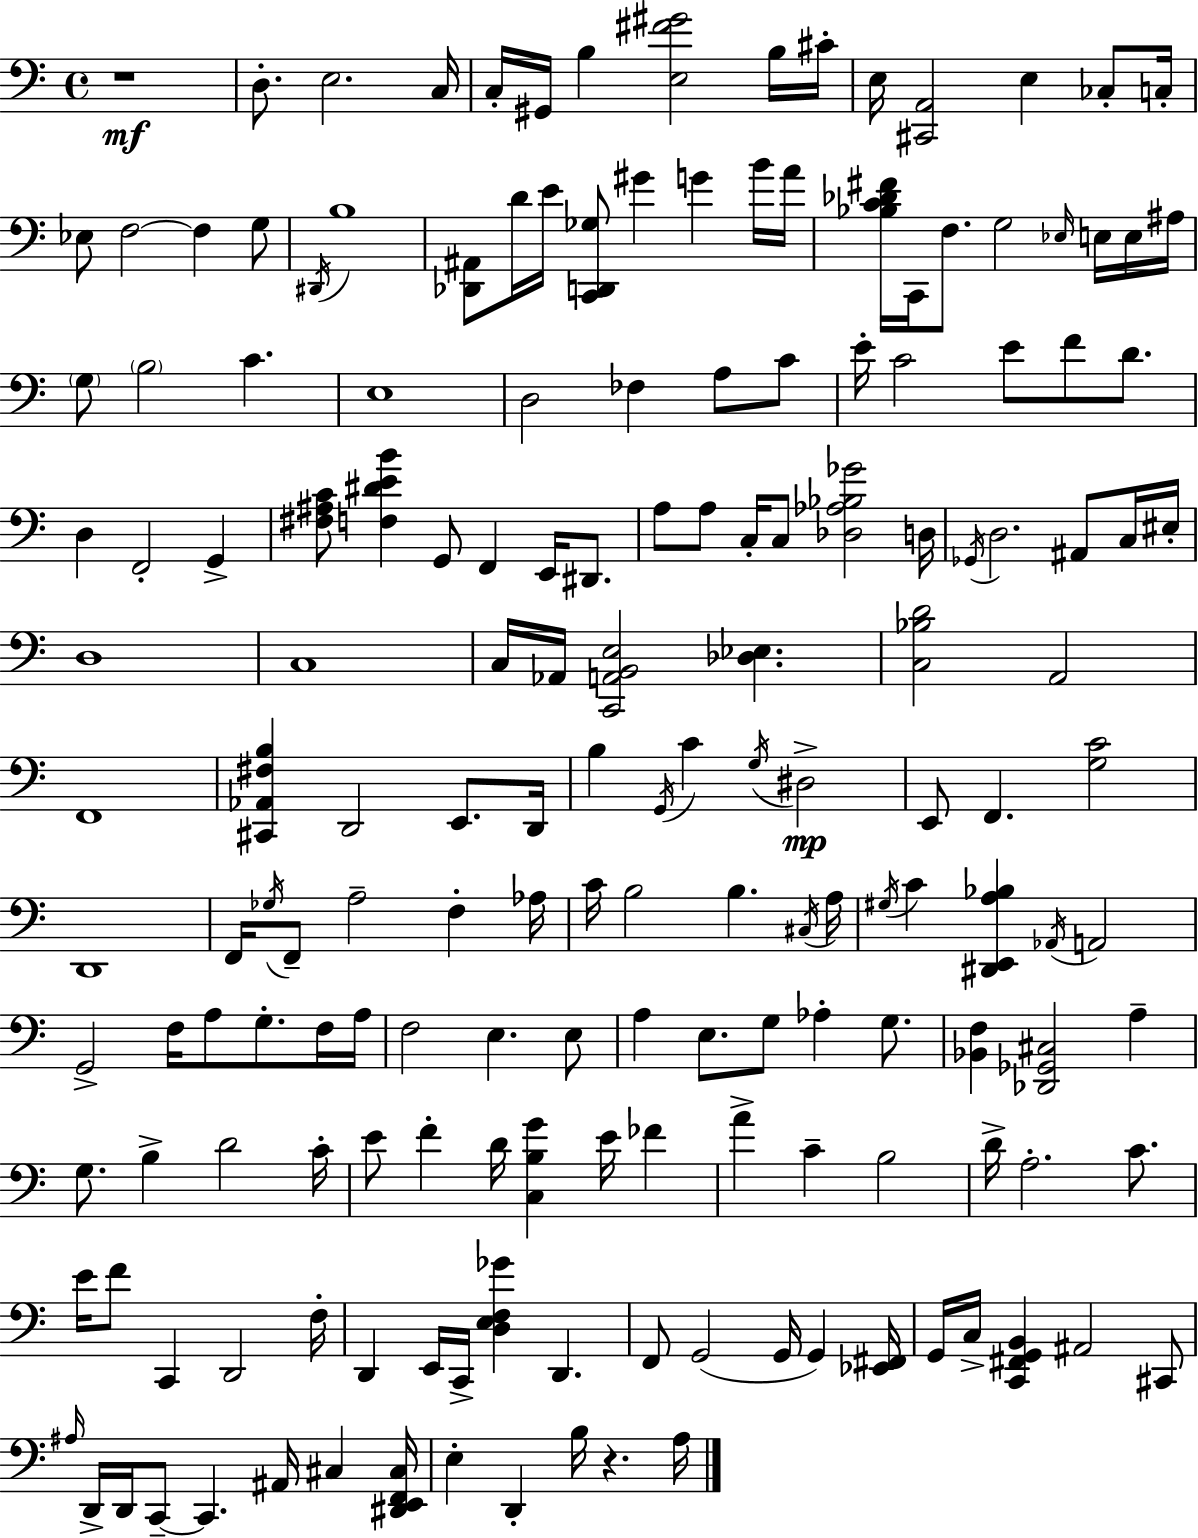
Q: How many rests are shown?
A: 2